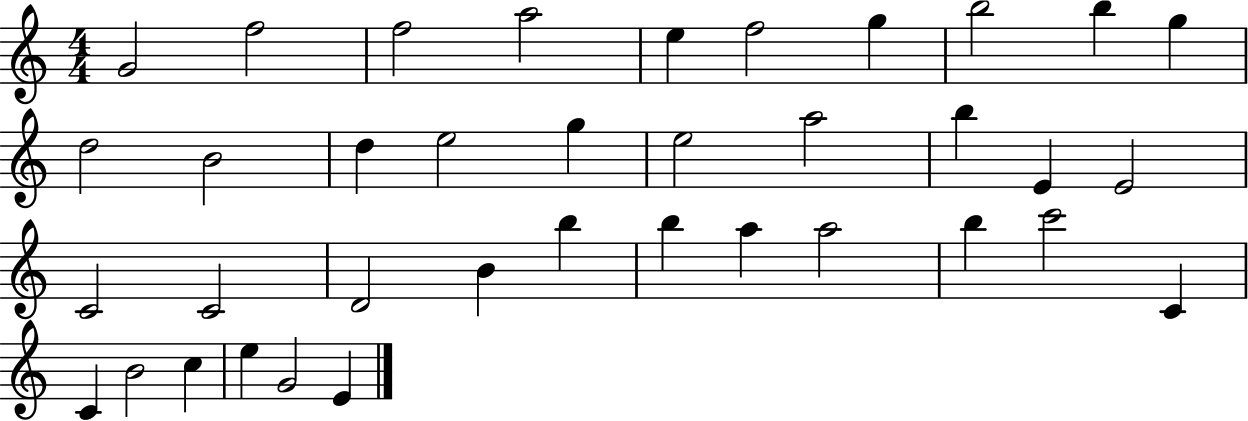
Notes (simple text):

G4/h F5/h F5/h A5/h E5/q F5/h G5/q B5/h B5/q G5/q D5/h B4/h D5/q E5/h G5/q E5/h A5/h B5/q E4/q E4/h C4/h C4/h D4/h B4/q B5/q B5/q A5/q A5/h B5/q C6/h C4/q C4/q B4/h C5/q E5/q G4/h E4/q